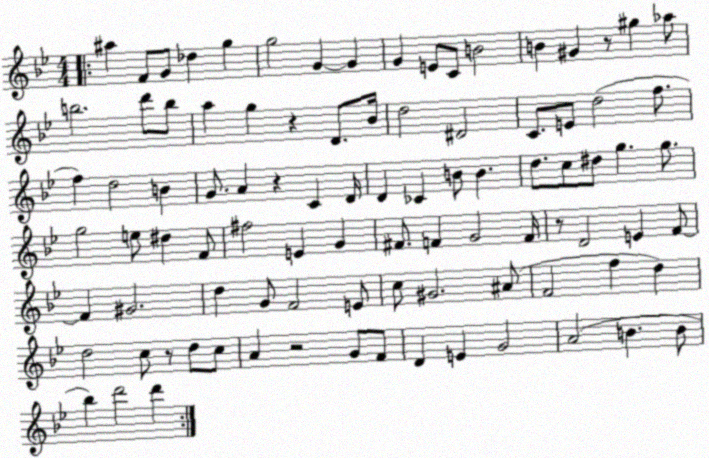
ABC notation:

X:1
T:
M:4/4
L:1/8
K:Bb
|: ^a2 F G _d2 g2 | g4 G2- G2 | G2 =E C =B4 | =B2 ^G2 z ^g2 _a |
=b6 d' =b | a2 g2 z2 D3/2 B/2 | d4 ^D4 | C3/2 =E (d4 f3/2 |
f2) d4 =B2 | G3/2 A2 z2 C2 D/2 | D2 _C2 =B =B3 | d3/2 c ^d g3 g3/2 |
g4 =e ^d2 F | ^f4 =E2 G2 | ^F3/2 =F2 G4 =F/2 | z D4 =E2 F- |
F2 ^G6 | d2 G F4 =E | c ^G6 (^A | F4 f2 d2) |
d4 c z d c | A2 z4 G F | D2 =E2 G4 | (A4 =B3 =B |
b2) d'4 d'2 :|